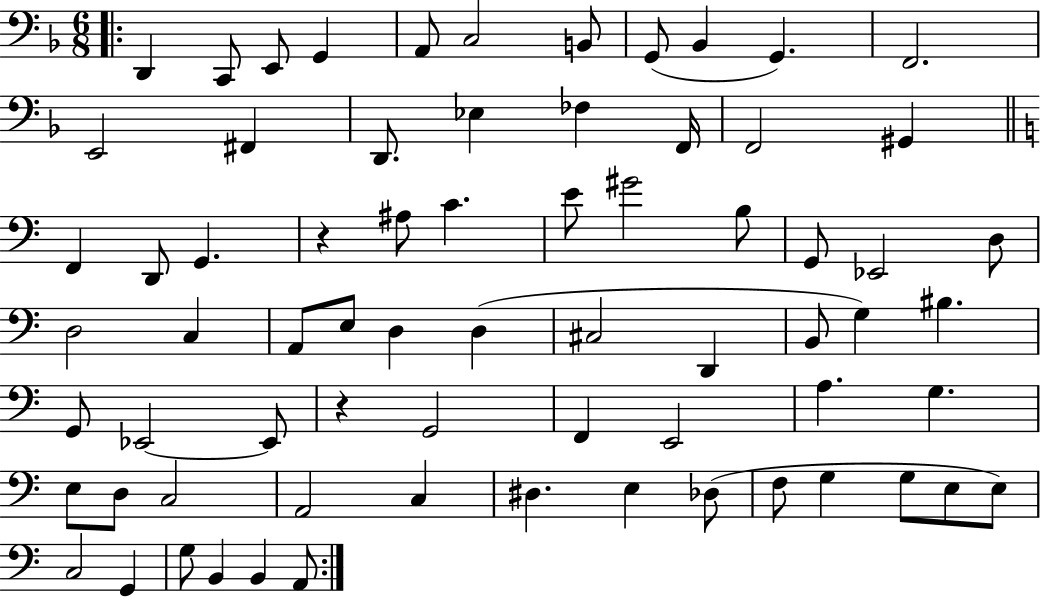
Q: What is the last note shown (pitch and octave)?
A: A2